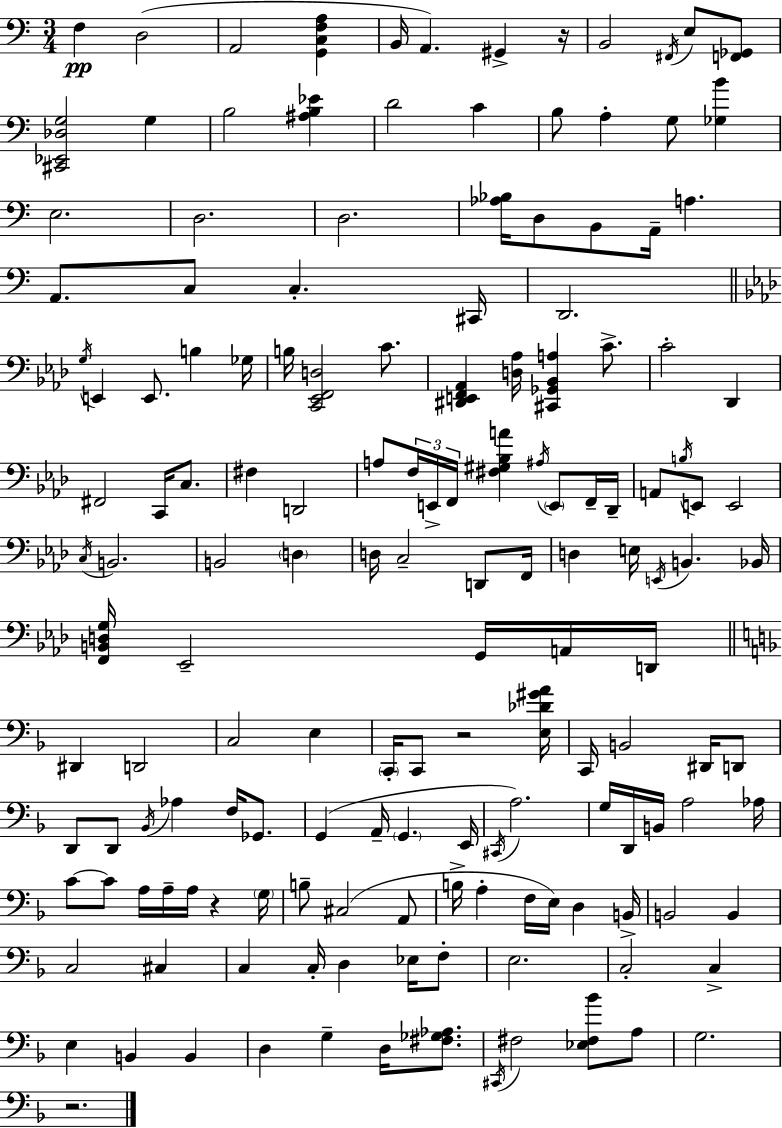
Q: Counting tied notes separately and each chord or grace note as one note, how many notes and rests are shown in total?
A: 155